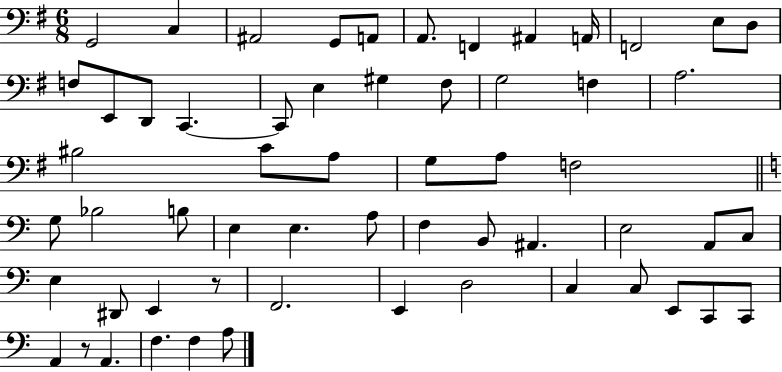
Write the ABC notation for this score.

X:1
T:
M:6/8
L:1/8
K:G clef=bass
G,,4 C,2 | ^A,,4 G,, =A,, | A,,3/2 =F,,2 ^A,,2 =A,,/2 | =F,,4 E, D, |
=F, E,, D,, C,,3- | C,, E,2 ^G,2 F, | G,4 =F,2 | A,6 |
^B,4 C A, | G, A, =F,4 ||
K:Am clef=bass
G, _B,4 =B, | E,2 E,3 A, | F,2 B,, ^A,,3 | E,4 A,, C, |
E,2 ^D,, E,,2 z | F,,6 | E,,2 D,4 | C,2 C, E,, C,, C,, |
A,,2 z A,,3 | F,3 F,2 A, |]